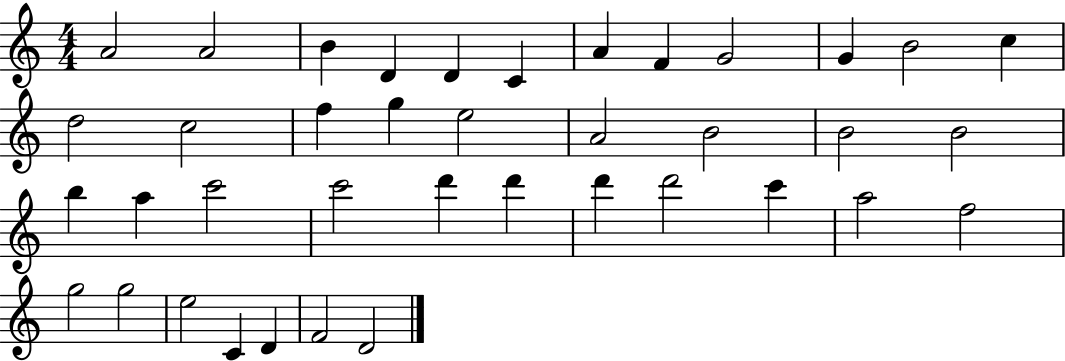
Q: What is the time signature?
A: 4/4